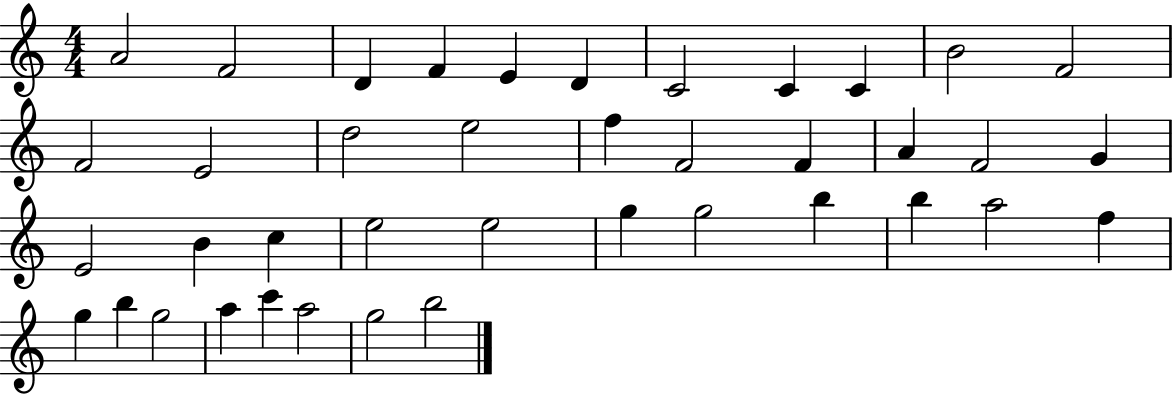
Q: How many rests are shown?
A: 0